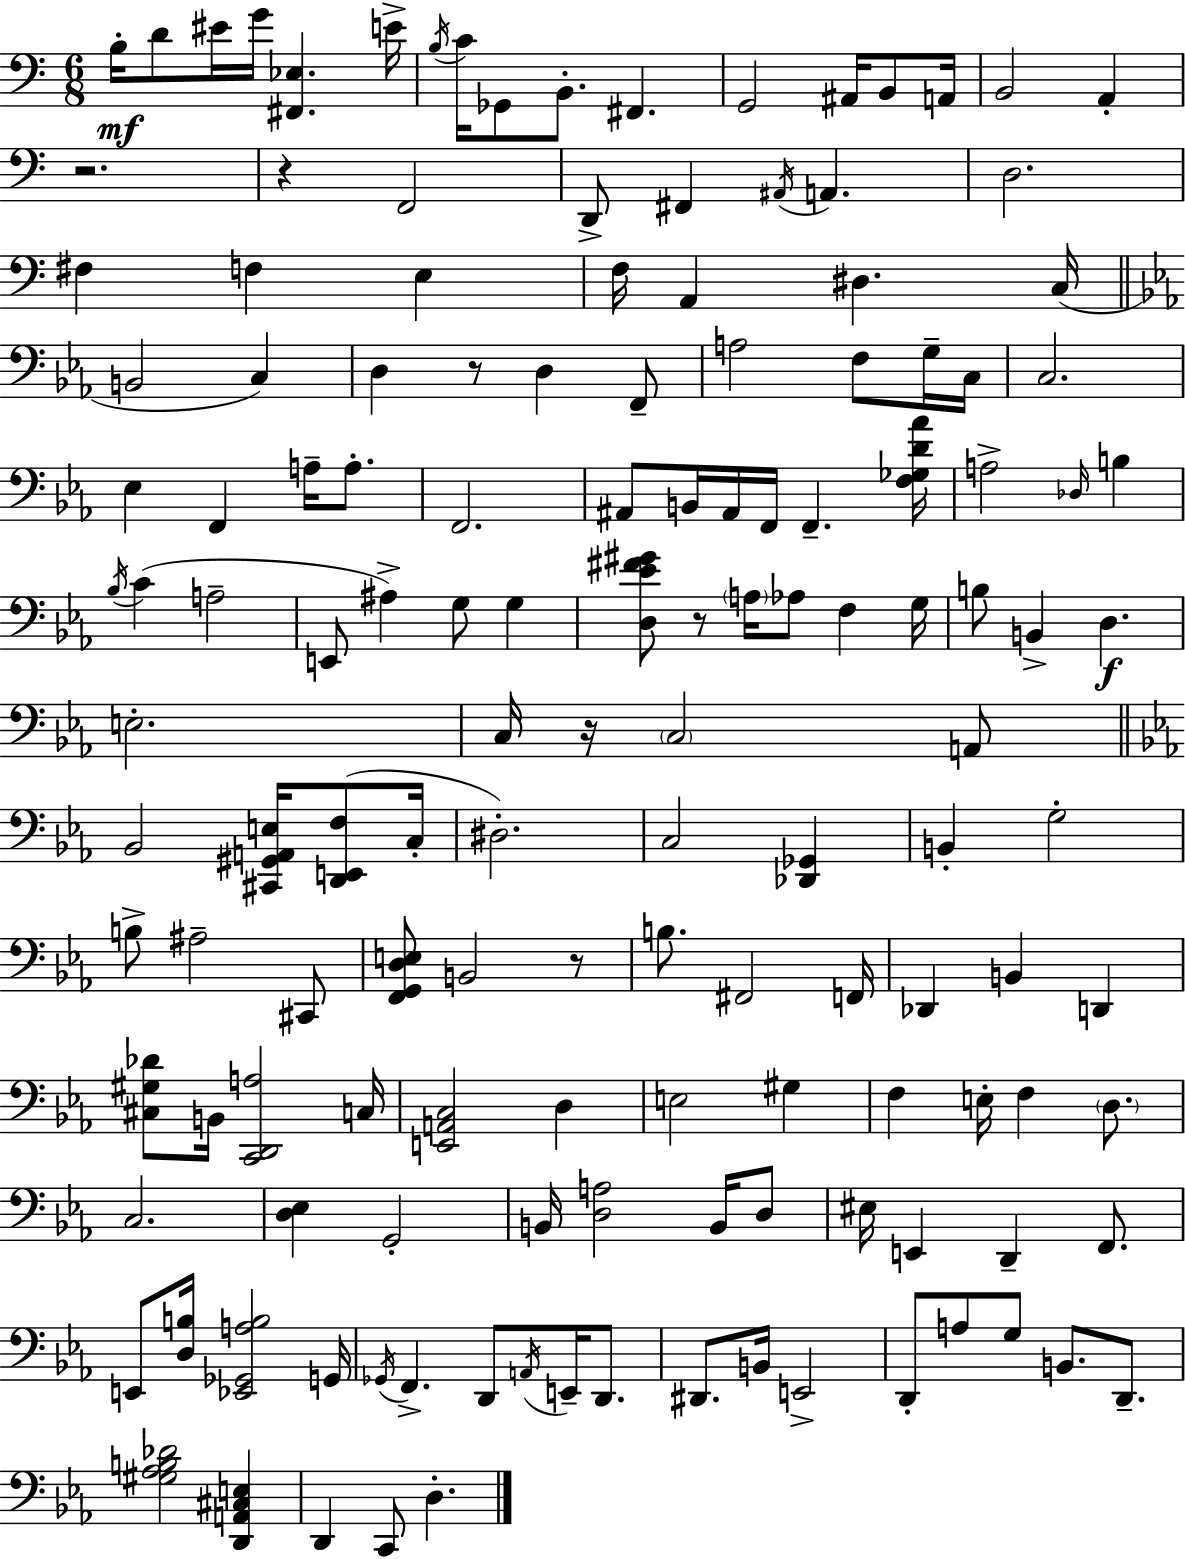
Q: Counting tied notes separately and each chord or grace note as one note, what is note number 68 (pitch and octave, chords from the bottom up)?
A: B2